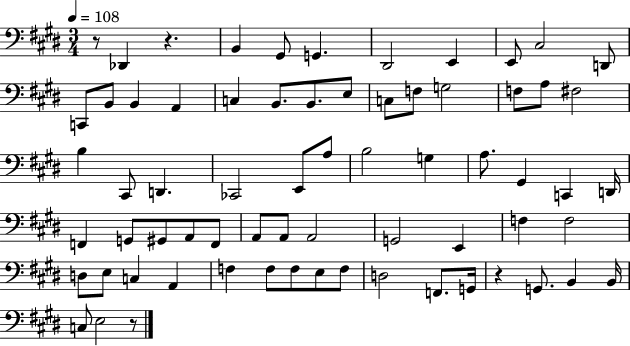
X:1
T:
M:3/4
L:1/8
Q:1/4=108
K:E clef=bass
z _D,,2 z3 | B,,2 G,, =G,,3 | D,,4 E,,2 | E,, C,4 =D,, |
=C,, B,, B,,2 A,,2 | =C,2 B,,3/2 B,,3/2 E, | =C, =F, =G,4 | =F, A, ^F,4 |
B,2 C,, =D,,3 | _C,,4 E,, A, | B,4 =G,2 | A,3/2 G,,2 =C,,2 =D,,/2 |
=F,,2 =G,, ^G,, A,, =F,, | A,, A,, A,,4 | =G,,4 E,,2 | =F,2 =F,4 |
=D, E, =C,2 A,,2 | =F,2 =F, =F, E, =F, | =D,4 =F,,3/2 =G,,/2 | z2 =G,,3/2 B,,2 B,,/2 |
=C, E,4 z |]